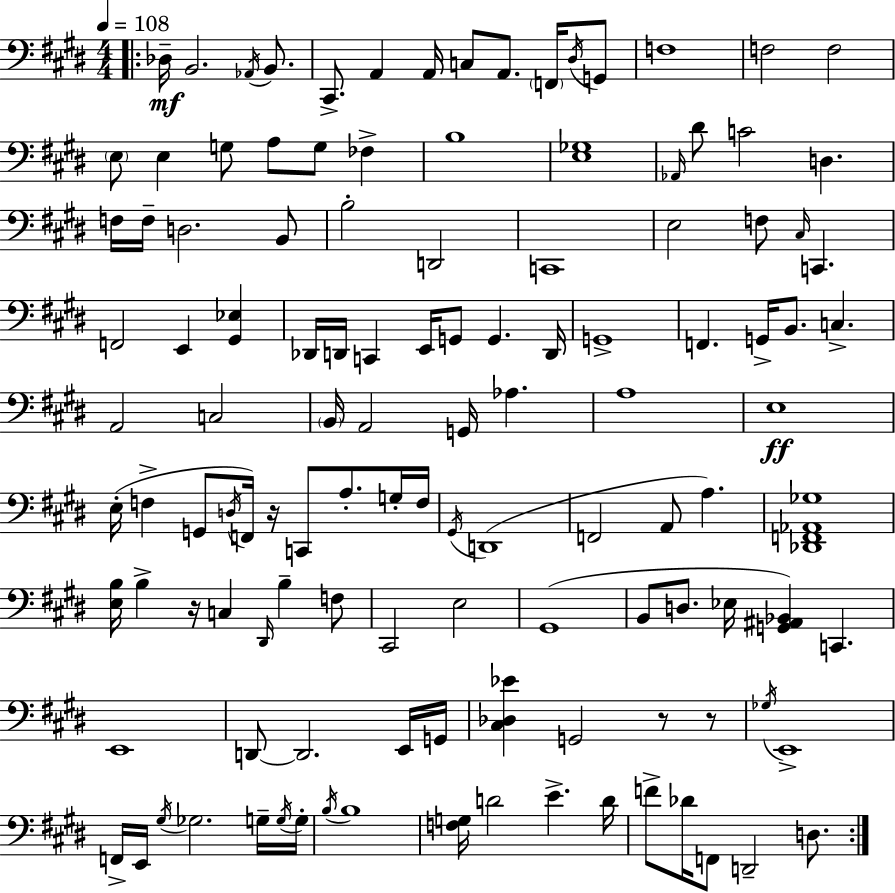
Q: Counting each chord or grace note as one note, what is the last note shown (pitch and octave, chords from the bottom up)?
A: D3